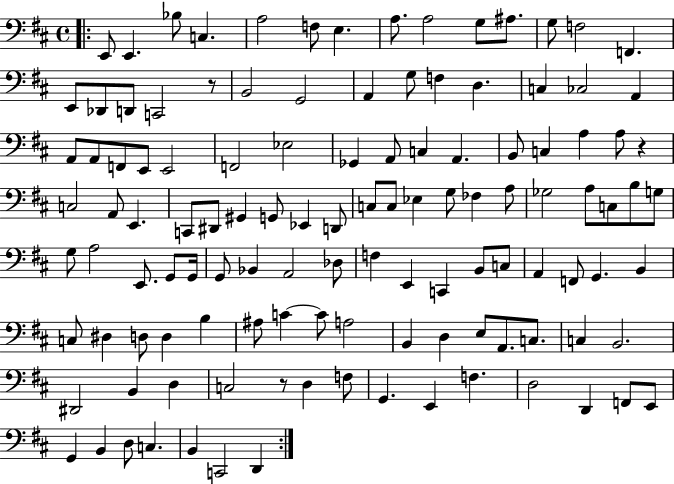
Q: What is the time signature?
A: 4/4